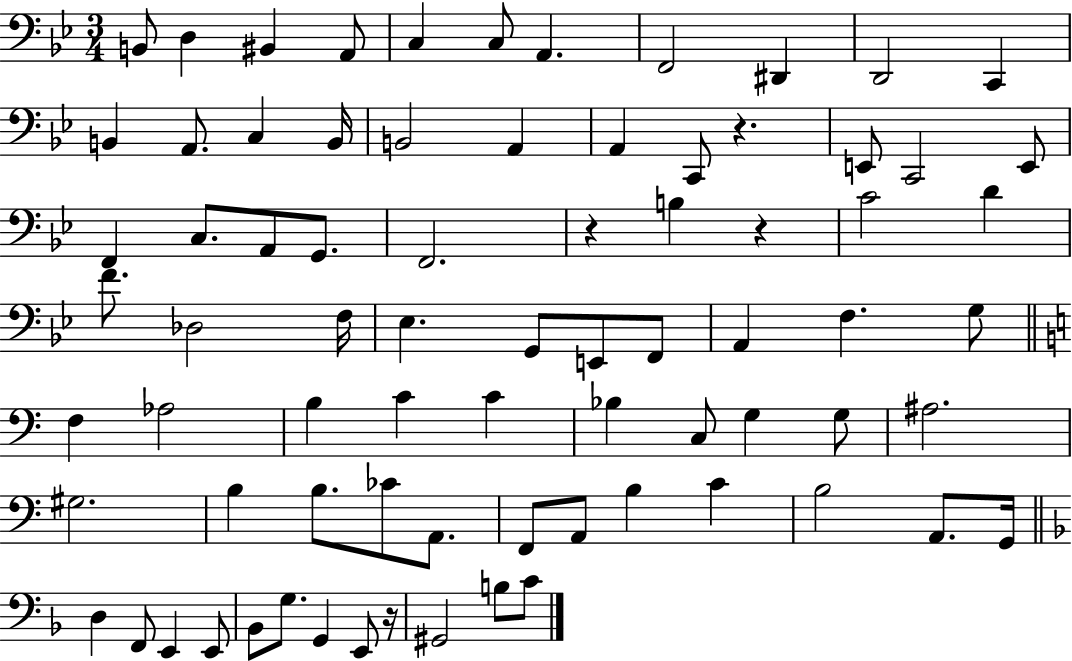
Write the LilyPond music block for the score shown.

{
  \clef bass
  \numericTimeSignature
  \time 3/4
  \key bes \major
  b,8 d4 bis,4 a,8 | c4 c8 a,4. | f,2 dis,4 | d,2 c,4 | \break b,4 a,8. c4 b,16 | b,2 a,4 | a,4 c,8 r4. | e,8 c,2 e,8 | \break f,4 c8. a,8 g,8. | f,2. | r4 b4 r4 | c'2 d'4 | \break f'8. des2 f16 | ees4. g,8 e,8 f,8 | a,4 f4. g8 | \bar "||" \break \key a \minor f4 aes2 | b4 c'4 c'4 | bes4 c8 g4 g8 | ais2. | \break gis2. | b4 b8. ces'8 a,8. | f,8 a,8 b4 c'4 | b2 a,8. g,16 | \break \bar "||" \break \key f \major d4 f,8 e,4 e,8 | bes,8 g8. g,4 e,8 r16 | gis,2 b8 c'8 | \bar "|."
}